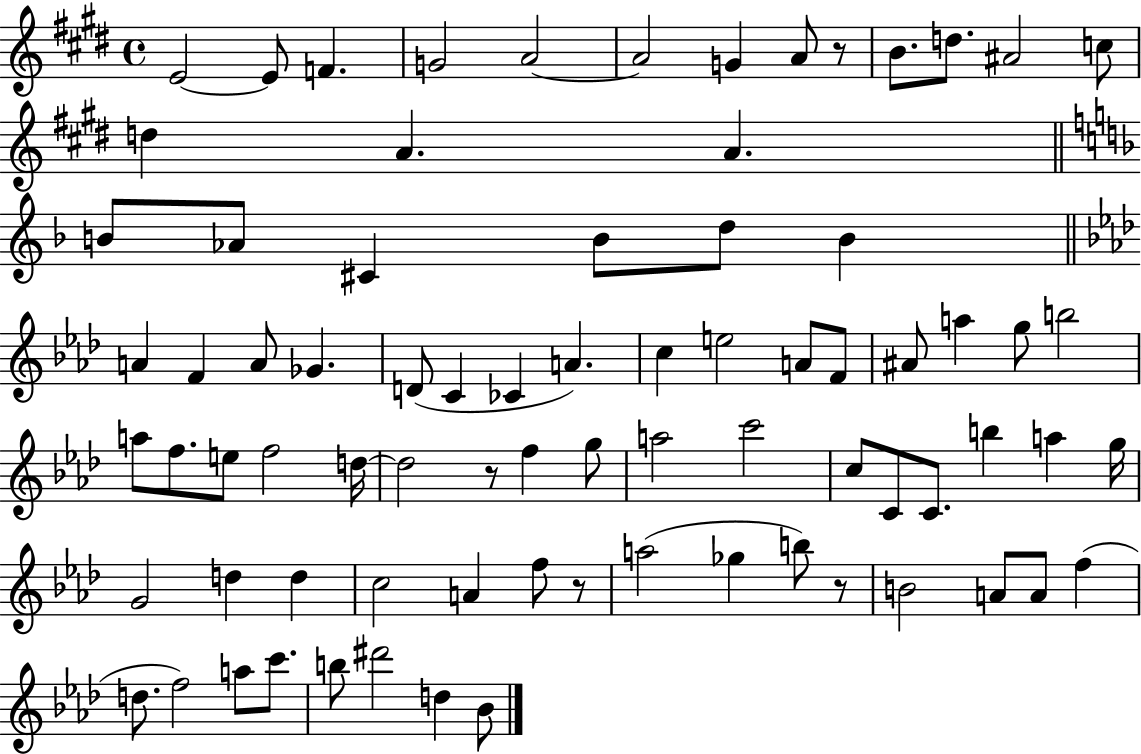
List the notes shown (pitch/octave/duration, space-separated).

E4/h E4/e F4/q. G4/h A4/h A4/h G4/q A4/e R/e B4/e. D5/e. A#4/h C5/e D5/q A4/q. A4/q. B4/e Ab4/e C#4/q B4/e D5/e B4/q A4/q F4/q A4/e Gb4/q. D4/e C4/q Cb4/q A4/q. C5/q E5/h A4/e F4/e A#4/e A5/q G5/e B5/h A5/e F5/e. E5/e F5/h D5/s D5/h R/e F5/q G5/e A5/h C6/h C5/e C4/e C4/e. B5/q A5/q G5/s G4/h D5/q D5/q C5/h A4/q F5/e R/e A5/h Gb5/q B5/e R/e B4/h A4/e A4/e F5/q D5/e. F5/h A5/e C6/e. B5/e D#6/h D5/q Bb4/e